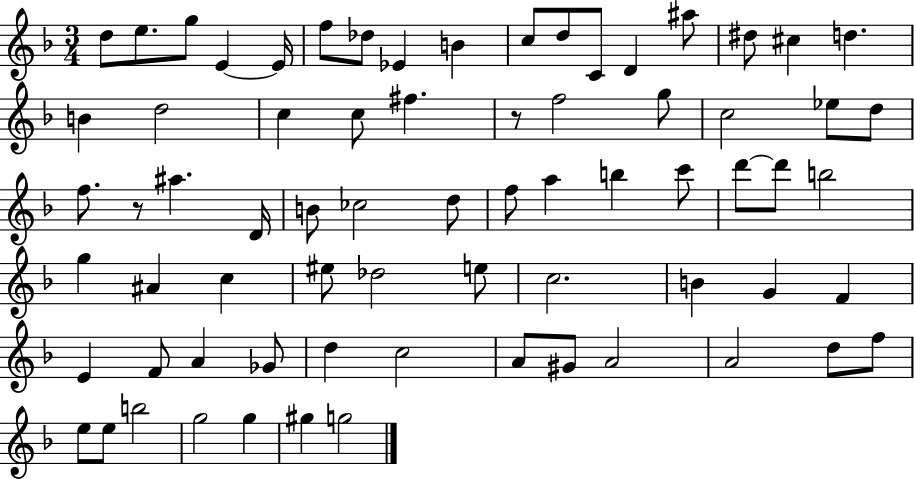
X:1
T:
M:3/4
L:1/8
K:F
d e3/2 g E2- E/2 | f _d _E2 =B2 | c d C D2 ^a | ^d ^c2 =d3 |
=B2 d4 | c2 c ^f3 | z f4 g | c4 _e d |
f3/2 z ^a3 D/2 | =B _c4 d | f a2 =b2 c' | d'- d' =b4 |
g2 ^A2 c2 | ^e _d4 =e | c6 | =B2 G2 F2 |
E2 F A2 _G | d2 c4 | A ^G A4 | A4 d f |
e e =b4 | g4 g2 | ^g2 =g4 |]